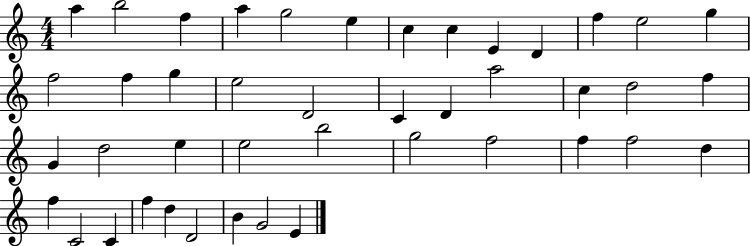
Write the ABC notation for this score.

X:1
T:
M:4/4
L:1/8
K:C
a2 b4 f2 | a2 g4 e2 | c2 c2 E2 D2 | f2 e4 g2 |
f4 f2 g2 | e4 D4 | C2 D2 a4 | c2 d4 f2 |
G2 d4 e2 | e4 b4 | g4 f4 | f2 f4 d2 |
f2 C4 C2 | f2 d2 D4 | B2 G4 E2 |]